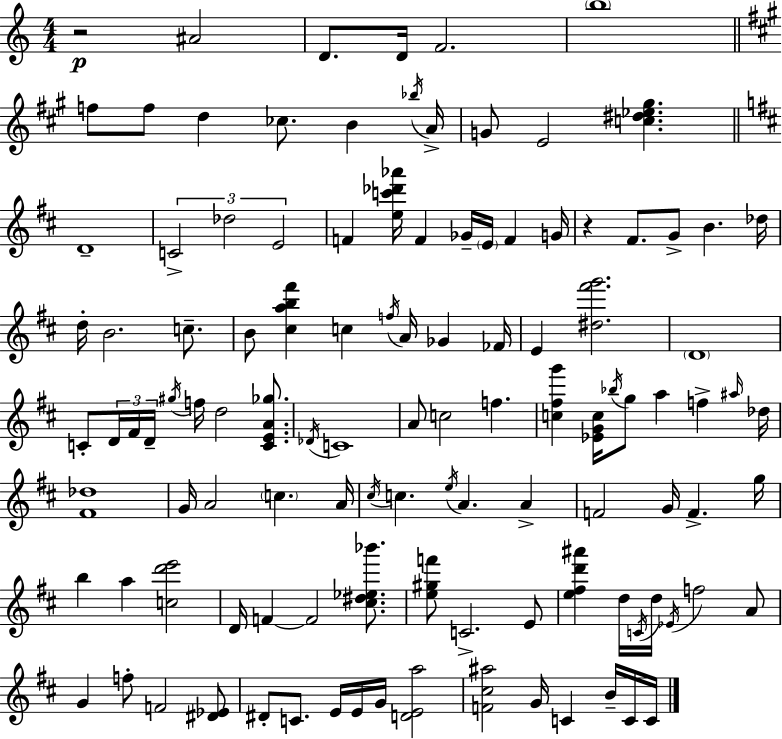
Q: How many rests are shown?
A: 2